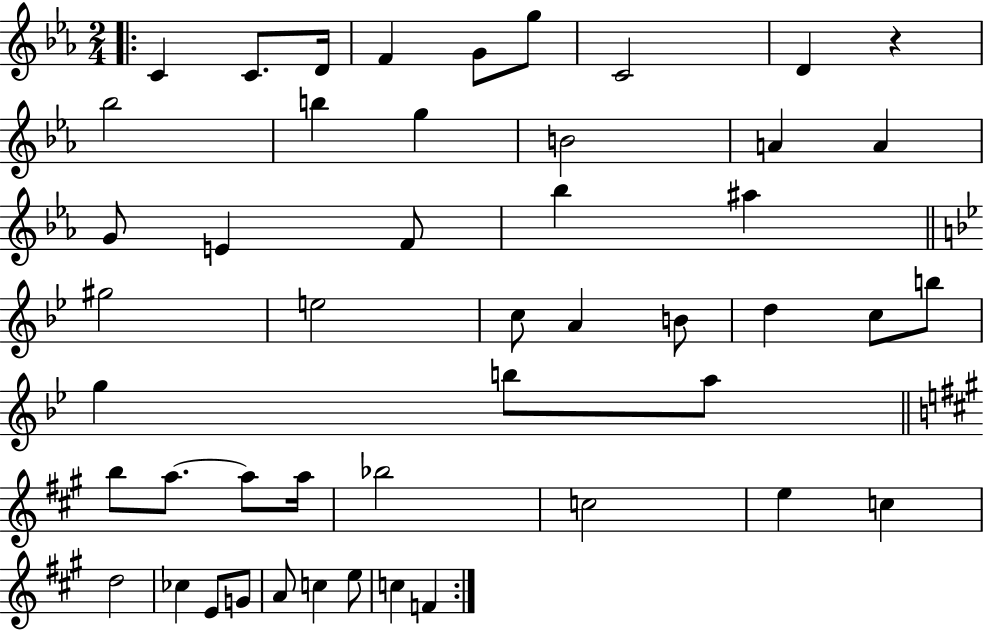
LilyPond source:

{
  \clef treble
  \numericTimeSignature
  \time 2/4
  \key ees \major
  \repeat volta 2 { \bar ".|:" c'4 c'8. d'16 | f'4 g'8 g''8 | c'2 | d'4 r4 | \break bes''2 | b''4 g''4 | b'2 | a'4 a'4 | \break g'8 e'4 f'8 | bes''4 ais''4 | \bar "||" \break \key bes \major gis''2 | e''2 | c''8 a'4 b'8 | d''4 c''8 b''8 | \break g''4 b''8 a''8 | \bar "||" \break \key a \major b''8 a''8.~ a''8 a''16 | bes''2 | c''2 | e''4 c''4 | \break d''2 | ces''4 e'8 g'8 | a'8 c''4 e''8 | c''4 f'4 | \break }
}